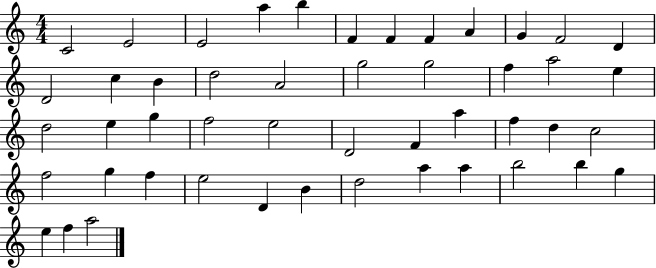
X:1
T:
M:4/4
L:1/8
K:C
C4 E4 | E4 a2 b2 | F2 F2 F2 A2 | G2 F4 D2 |
D4 c2 B2 | d4 A4 | g4 g4 | f2 a4 e2 |
d4 e2 g2 | f4 e4 | D4 F2 a2 | f2 d2 c4 |
f4 g2 f2 | e4 D2 B2 | d4 a2 a2 | b4 b2 g2 |
e2 f2 a4 |]